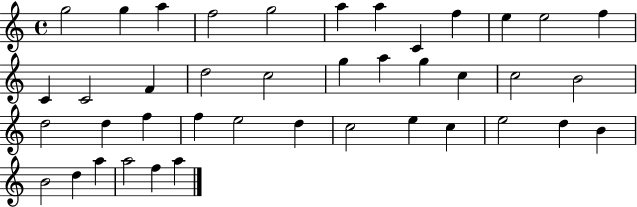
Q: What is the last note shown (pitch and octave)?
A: A5